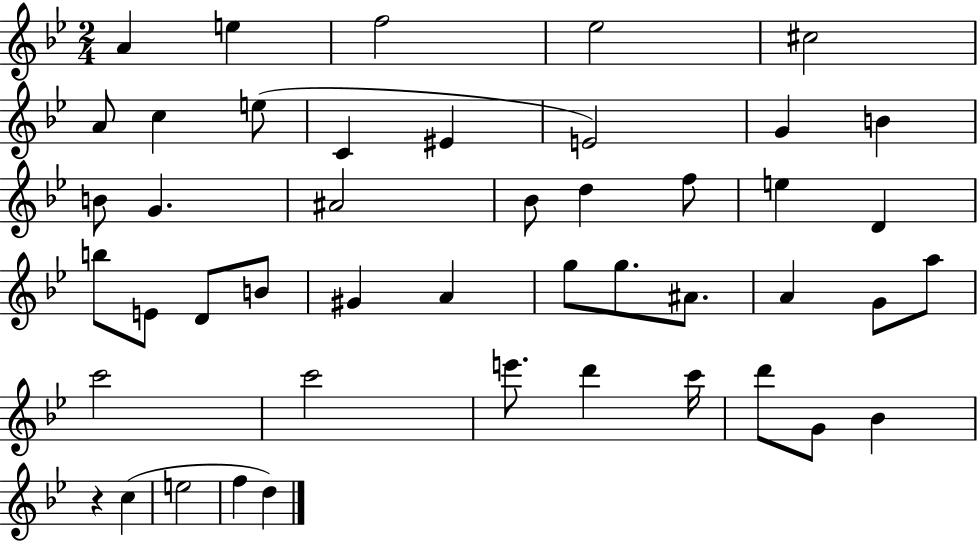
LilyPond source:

{
  \clef treble
  \numericTimeSignature
  \time 2/4
  \key bes \major
  a'4 e''4 | f''2 | ees''2 | cis''2 | \break a'8 c''4 e''8( | c'4 eis'4 | e'2) | g'4 b'4 | \break b'8 g'4. | ais'2 | bes'8 d''4 f''8 | e''4 d'4 | \break b''8 e'8 d'8 b'8 | gis'4 a'4 | g''8 g''8. ais'8. | a'4 g'8 a''8 | \break c'''2 | c'''2 | e'''8. d'''4 c'''16 | d'''8 g'8 bes'4 | \break r4 c''4( | e''2 | f''4 d''4) | \bar "|."
}